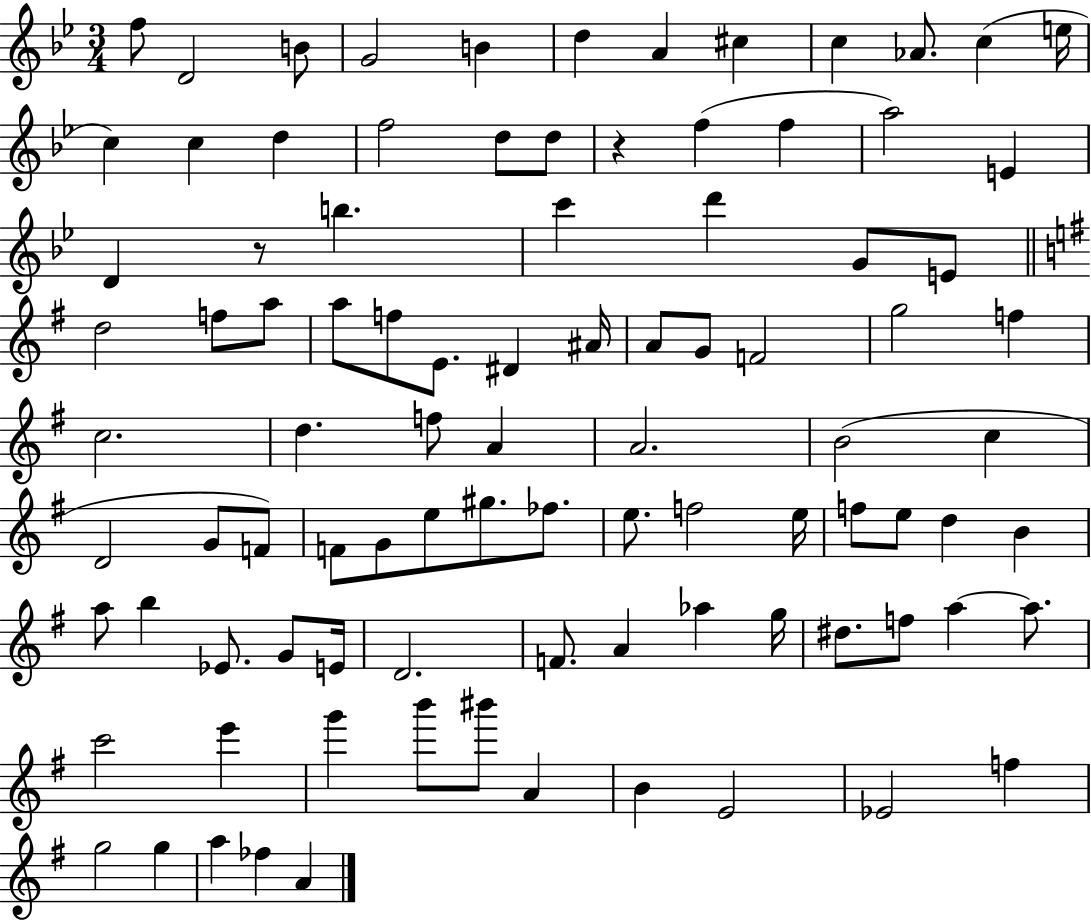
X:1
T:
M:3/4
L:1/8
K:Bb
f D4 =B | G4 =B2 | d2 A2 ^c2 | c2 _A3/2 (c2 =e/2 |
c2) c2 d2 | f4 d d | z2 (f2 f2 | a4) =E2 |
D2 z =b3 | c'2 d'2 G =E ||
K:Em
d4 =f a | a =f E3/2 ^D2 ^A/2 | A G =F4 | g4 =f2 |
c6 | d3 =f A2 | A6 | (B4 c2 |
D4 G =F) | =F G e ^g3/2 _f3/2 | e3/2 =f4 e/2 | =f e d2 B2 |
a b2 _E3/2 G =E/2 | D6 | =F3/2 A2 _a2 g/2 | ^d3/2 =f a2- a3/2 |
c'4 e'2 | g'2 b' ^b' A2 | B2 E4 | _E4 =f2 |
g4 g2 | a2 _f2 A2 |]